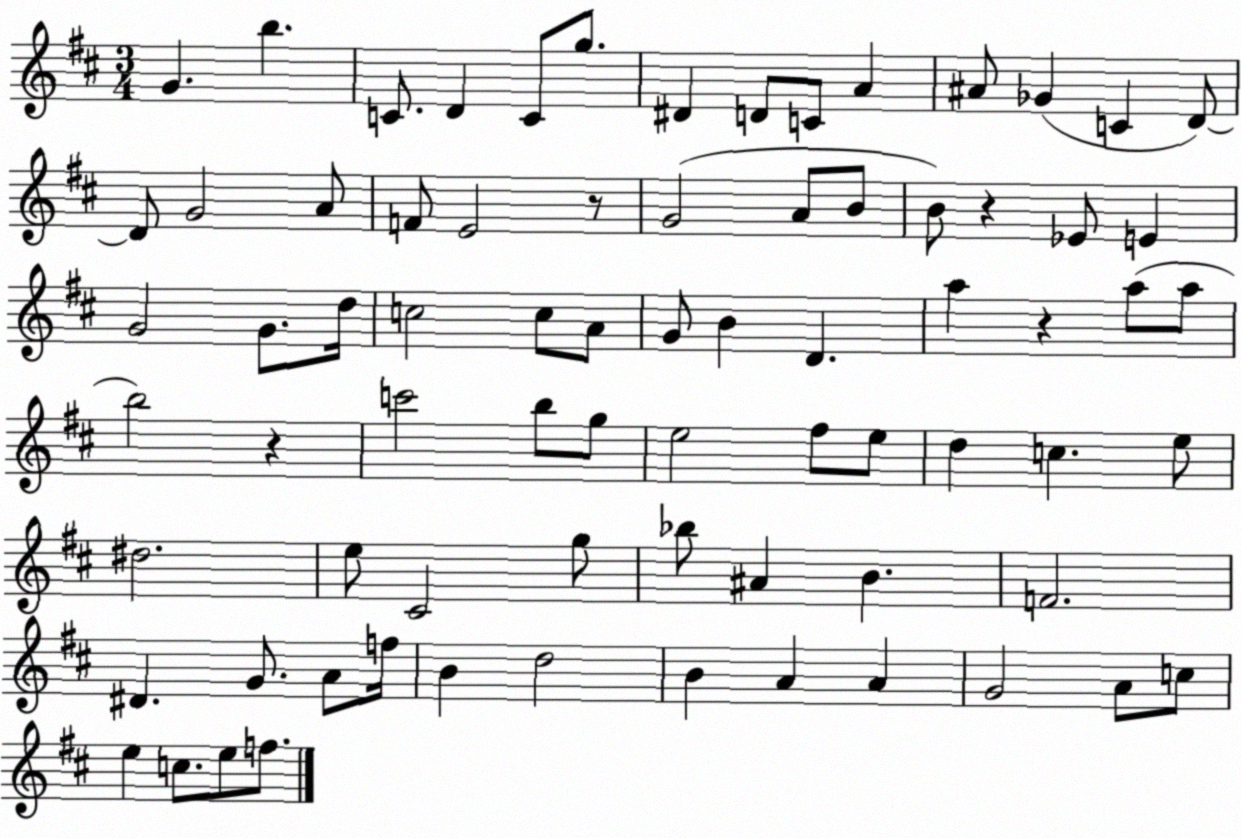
X:1
T:
M:3/4
L:1/8
K:D
G3 b3 | =C3/2 D2 =C g3/2 | ^D2 =D =C A2 | ^A (_G2 =C2 D-) |
D G4 A | =F E4 z | (G4 A B | B) z2 _E =E2 |
G4 G3/2 d/2 | =c4 =c A | G B2 D3 | a2 z2 (a a |
b4) z2 | =c'4 b g | e4 f e | d2 =c3 e |
^d6 | e C4 g | _b ^A2 =B3 | =F6 |
^D3 G3/2 A =f/2 | B2 d4 | B2 A2 A2 | G4 A =c |
e2 =c3/2 e =f3/2 |]